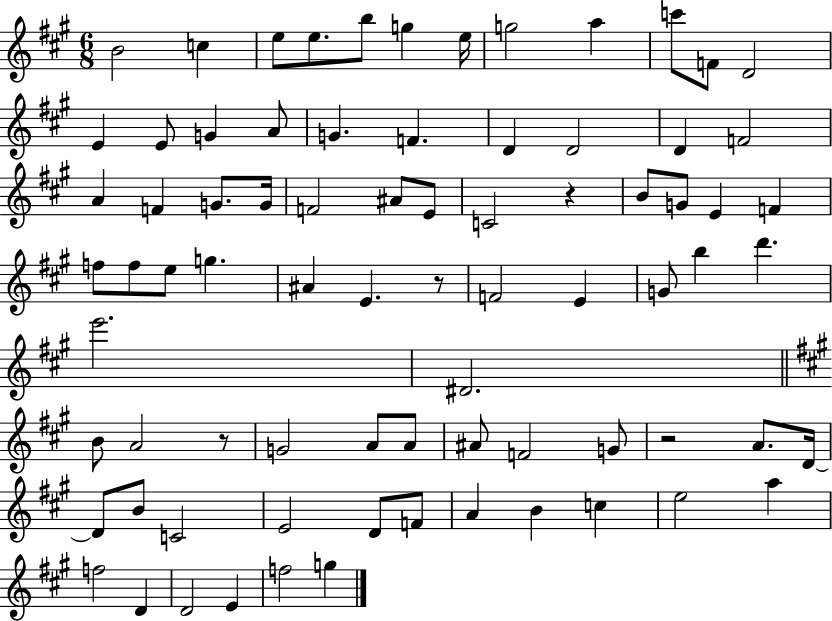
X:1
T:
M:6/8
L:1/8
K:A
B4 =c2 | e e3/2 b =g2 e/2 | =g4 a2 | =c' =F D4 |
E2 E =G2 A | =G3 =F3 | D2 D4 | D2 =F4 |
A2 =F2 =G3/2 =G/2 | =F4 ^A E | =C4 z2 | B =G E2 =F2 |
=f =f e =g3 | ^A2 E3 z | =F4 E2 | =G b2 d'3 |
e'6 | ^D6 ||
K:A
B A4 z | =G4 A A | ^A =F4 =G | z4 A3/2 D/2- |
D B =C4 | E4 D =F | A2 B2 =c2 | e4 a2 |
=f4 D2 | D4 E2 | =f4 =g2 |]